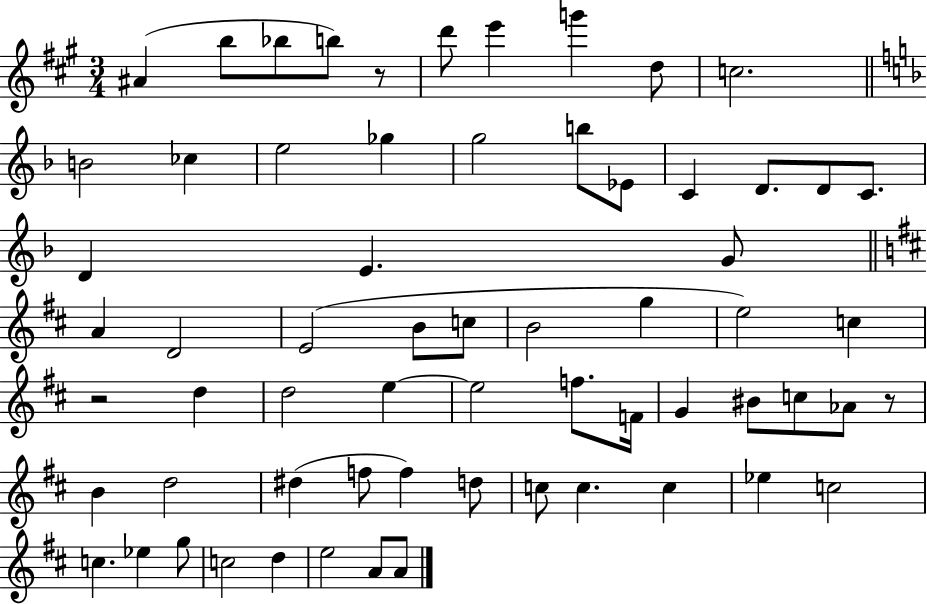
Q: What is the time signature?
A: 3/4